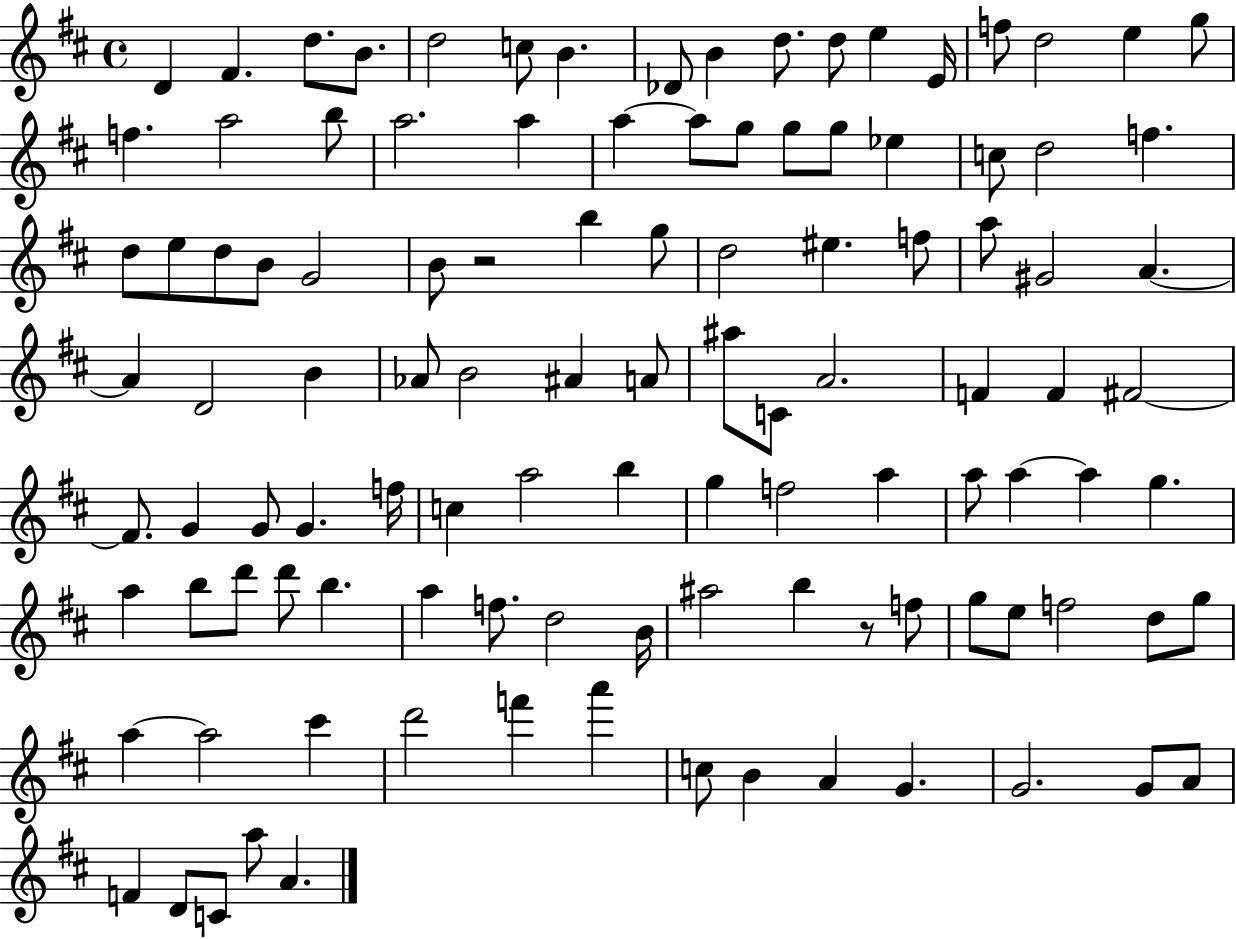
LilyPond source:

{
  \clef treble
  \time 4/4
  \defaultTimeSignature
  \key d \major
  d'4 fis'4. d''8. b'8. | d''2 c''8 b'4. | des'8 b'4 d''8. d''8 e''4 e'16 | f''8 d''2 e''4 g''8 | \break f''4. a''2 b''8 | a''2. a''4 | a''4~ a''8 g''8 g''8 g''8 ees''4 | c''8 d''2 f''4. | \break d''8 e''8 d''8 b'8 g'2 | b'8 r2 b''4 g''8 | d''2 eis''4. f''8 | a''8 gis'2 a'4.~ | \break a'4 d'2 b'4 | aes'8 b'2 ais'4 a'8 | ais''8 c'8 a'2. | f'4 f'4 fis'2~ | \break fis'8. g'4 g'8 g'4. f''16 | c''4 a''2 b''4 | g''4 f''2 a''4 | a''8 a''4~ a''4 g''4. | \break a''4 b''8 d'''8 d'''8 b''4. | a''4 f''8. d''2 b'16 | ais''2 b''4 r8 f''8 | g''8 e''8 f''2 d''8 g''8 | \break a''4~ a''2 cis'''4 | d'''2 f'''4 a'''4 | c''8 b'4 a'4 g'4. | g'2. g'8 a'8 | \break f'4 d'8 c'8 a''8 a'4. | \bar "|."
}